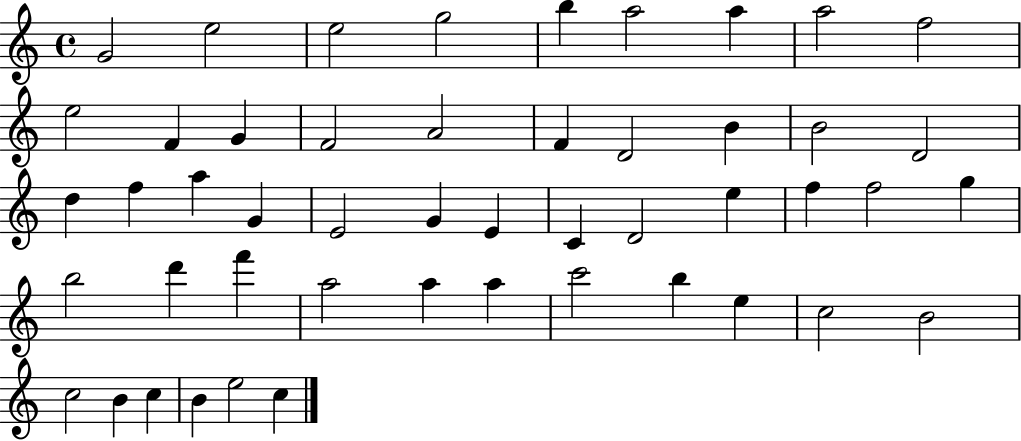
{
  \clef treble
  \time 4/4
  \defaultTimeSignature
  \key c \major
  g'2 e''2 | e''2 g''2 | b''4 a''2 a''4 | a''2 f''2 | \break e''2 f'4 g'4 | f'2 a'2 | f'4 d'2 b'4 | b'2 d'2 | \break d''4 f''4 a''4 g'4 | e'2 g'4 e'4 | c'4 d'2 e''4 | f''4 f''2 g''4 | \break b''2 d'''4 f'''4 | a''2 a''4 a''4 | c'''2 b''4 e''4 | c''2 b'2 | \break c''2 b'4 c''4 | b'4 e''2 c''4 | \bar "|."
}